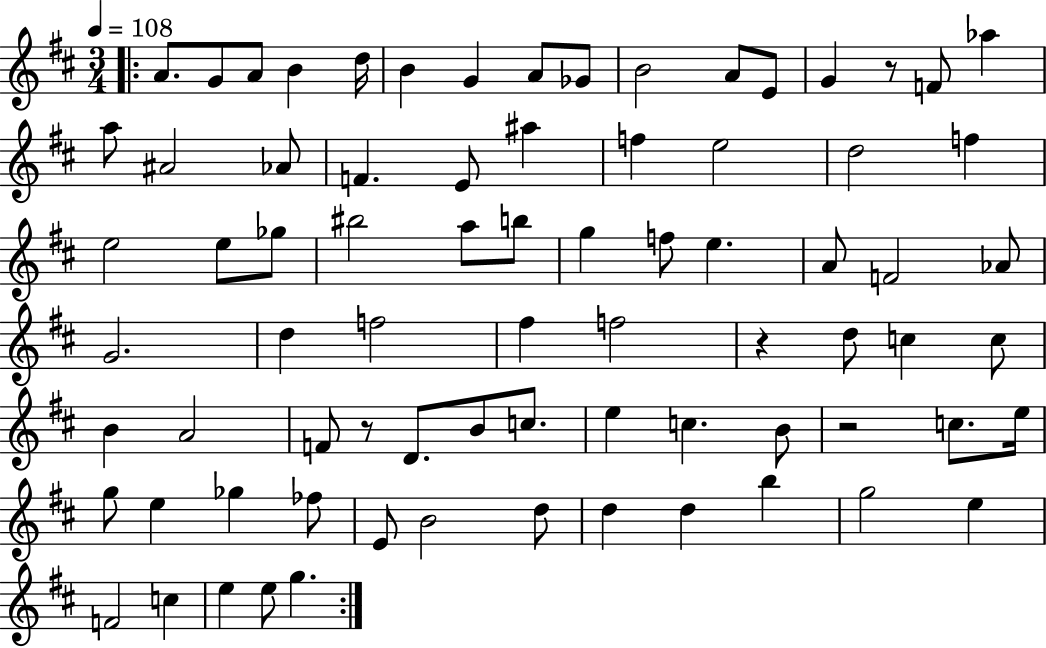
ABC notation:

X:1
T:
M:3/4
L:1/8
Q:1/4=108
K:D
|: A3/2 G A B2 d/2 | B2 G2 A _G | B4 A E | G2 z =F _a2 |
a ^A4 _A | =F3 E ^a2 | =f2 e4 | d4 =f2 |
e4 e _g | ^b4 a =b | g2 =f e3 | A =F4 _A |
G6 | d2 =f4 | f2 =f4 | z2 d =c2 =c |
B2 A4 | =F z D3/2 B =c3/2 | e2 =c3 B | z4 =c3/2 e/2 |
g e2 _g2 _f | E B4 d | d2 d2 b2 | g4 e2 |
=F4 =c2 | e2 e g3 :|